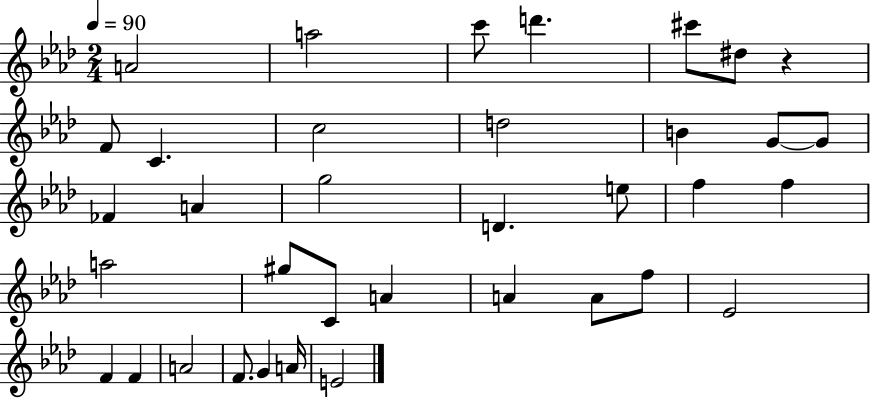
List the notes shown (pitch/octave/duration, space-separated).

A4/h A5/h C6/e D6/q. C#6/e D#5/e R/q F4/e C4/q. C5/h D5/h B4/q G4/e G4/e Fb4/q A4/q G5/h D4/q. E5/e F5/q F5/q A5/h G#5/e C4/e A4/q A4/q A4/e F5/e Eb4/h F4/q F4/q A4/h F4/e. G4/q A4/s E4/h